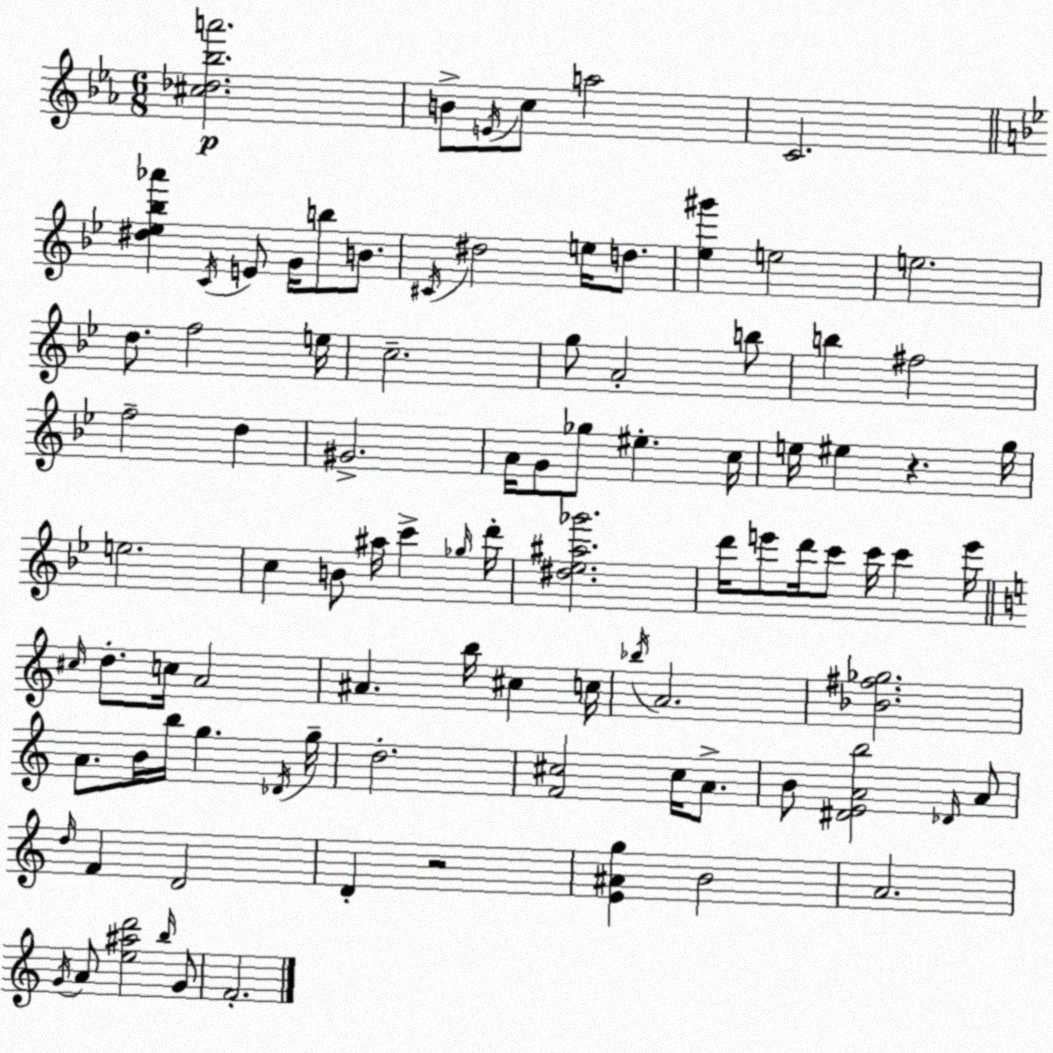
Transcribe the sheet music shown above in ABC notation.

X:1
T:
M:6/8
L:1/8
K:Eb
!p![^c_db=a']6 | !accent!=B {/=E/2} c =a4 | C6 ||
K:Gm
[^deb_a']2 {/C/2} =E G/2 =b =B3/2 | {/^C/2} ^d4 =e/2 =d3/2 | [e^g']2 =e4 | =e6 |
d3/2 f4 =e/2 | !tenuto!c6 | g .A4 =b | =b2 ^f4 |
!tenuto!f4 d2 | !accent!^G6 | A/2 G _g .^e3 c/2 | =e/2 ^e2 z3 g/2 |
=e6 | c2 =B ^a/2 !accent!c'2 {_g/2} .d'/2 | [^de^a_g']6 | d'/2 =e' d'/2 c' c'/2 c'2 =e'/2 ||
K:C
{^c/2} .d3/2 =c/2 A4 | ^A3 b/2 ^c2 =c/2 | {/_b/2} A6 | [_B^f_g]6 |
A3/2 B/2 b/2 g3 {/_D/2} !tenuto!g/2 | .d6 | [F^c]4 ^c/2 !accent!A3/2 | B [^DEAb]4 {_D/2} A |
{d/2} F2 D4 | .D2 z4 | [E^Ag]2 B4 | A6 |
{/G/2} A [e^ad']4 {b/2} G | .F6 |]